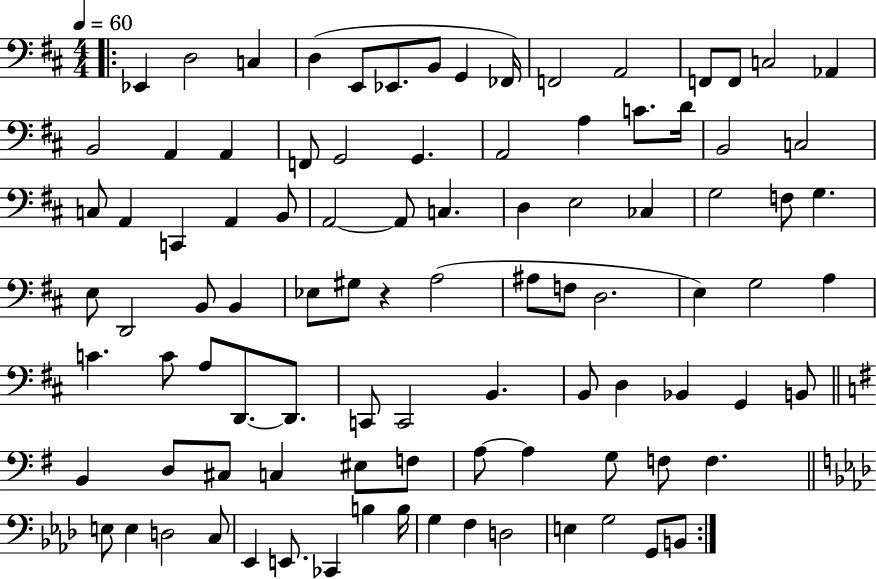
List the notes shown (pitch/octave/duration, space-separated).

Eb2/q D3/h C3/q D3/q E2/e Eb2/e. B2/e G2/q Fb2/s F2/h A2/h F2/e F2/e C3/h Ab2/q B2/h A2/q A2/q F2/e G2/h G2/q. A2/h A3/q C4/e. D4/s B2/h C3/h C3/e A2/q C2/q A2/q B2/e A2/h A2/e C3/q. D3/q E3/h Cb3/q G3/h F3/e G3/q. E3/e D2/h B2/e B2/q Eb3/e G#3/e R/q A3/h A#3/e F3/e D3/h. E3/q G3/h A3/q C4/q. C4/e A3/e D2/e. D2/e. C2/e C2/h B2/q. B2/e D3/q Bb2/q G2/q B2/e B2/q D3/e C#3/e C3/q E#3/e F3/e A3/e A3/q G3/e F3/e F3/q. E3/e E3/q D3/h C3/e Eb2/q E2/e. Cb2/q B3/q B3/s G3/q F3/q D3/h E3/q G3/h G2/e B2/e